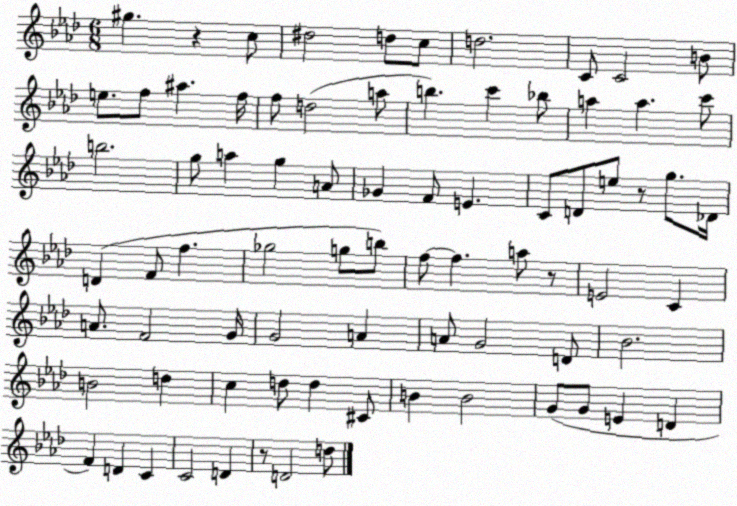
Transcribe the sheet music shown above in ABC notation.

X:1
T:
M:6/8
L:1/8
K:Ab
^g3 z2 c | ^d4 =d c | =d6 | C C4 =B |
=e3/2 f ^a3 f/2 | f (=d4 =a | =b3) c'2 _b | =a2 =a3 c' |
=b6 | g =a2 g2 =A | _G2 F =E3 | C =D =e z g3/2 _D/2 |
(=D2 F f3 | _g4 =g =b) | f- f3 =a z | =E4 C2 |
=A3/2 F4 G/2 | G4 =A2 | =A G4 =D | B6 |
=B4 =d2 | c2 =d =d2 ^C | =B2 =B4 | (G G =E2 =D2 |
F2) =D2 C2 | C4 =D2 | z =D4 =d |]